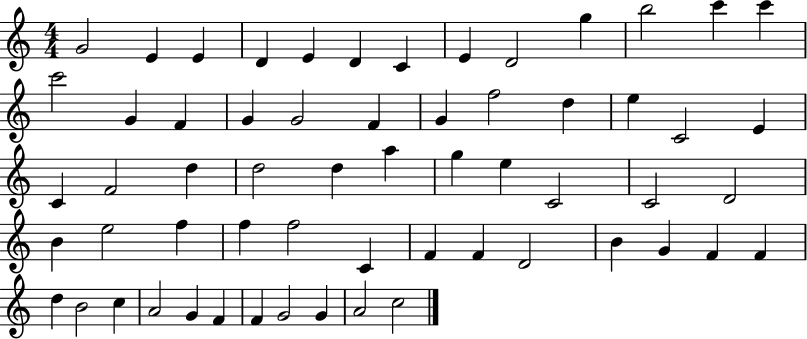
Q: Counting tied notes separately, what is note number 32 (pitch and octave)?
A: G5